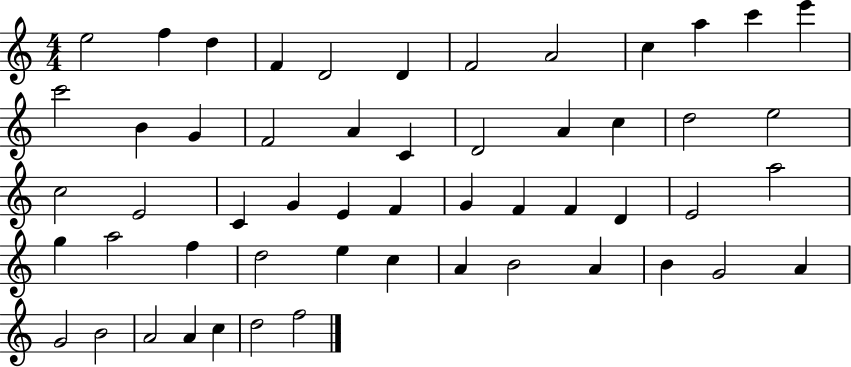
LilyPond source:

{
  \clef treble
  \numericTimeSignature
  \time 4/4
  \key c \major
  e''2 f''4 d''4 | f'4 d'2 d'4 | f'2 a'2 | c''4 a''4 c'''4 e'''4 | \break c'''2 b'4 g'4 | f'2 a'4 c'4 | d'2 a'4 c''4 | d''2 e''2 | \break c''2 e'2 | c'4 g'4 e'4 f'4 | g'4 f'4 f'4 d'4 | e'2 a''2 | \break g''4 a''2 f''4 | d''2 e''4 c''4 | a'4 b'2 a'4 | b'4 g'2 a'4 | \break g'2 b'2 | a'2 a'4 c''4 | d''2 f''2 | \bar "|."
}